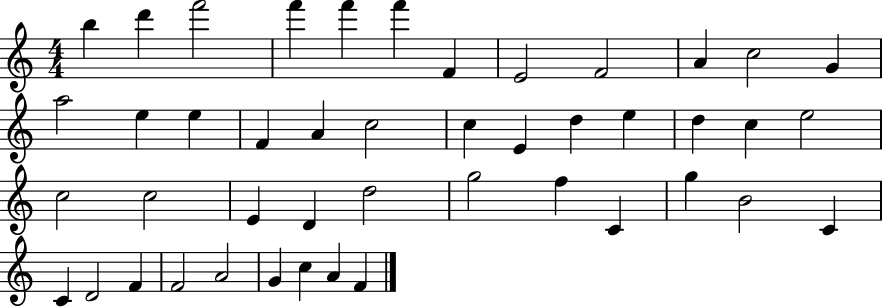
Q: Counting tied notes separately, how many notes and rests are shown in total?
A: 45